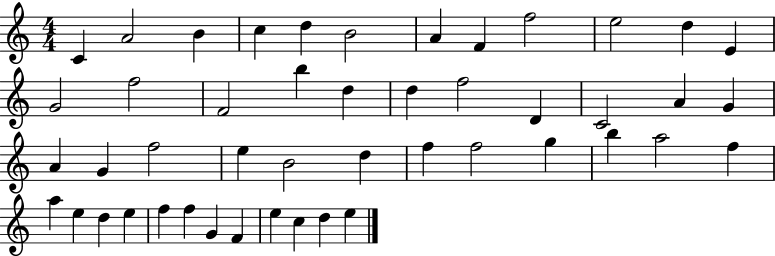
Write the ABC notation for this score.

X:1
T:
M:4/4
L:1/8
K:C
C2 A4 B2 | c2 d2 B4 | A2 F2 f4 | e4 d2 E2 |
G4 f4 | F4 b2 d2 | d2 f4 D2 | C4 A2 G2 |
A2 G2 f4 | e2 B4 d2 | f2 f4 g2 | b2 a4 f2 |
a2 e2 d2 e2 | f2 f2 G2 F2 | e2 c2 d2 e2 |]